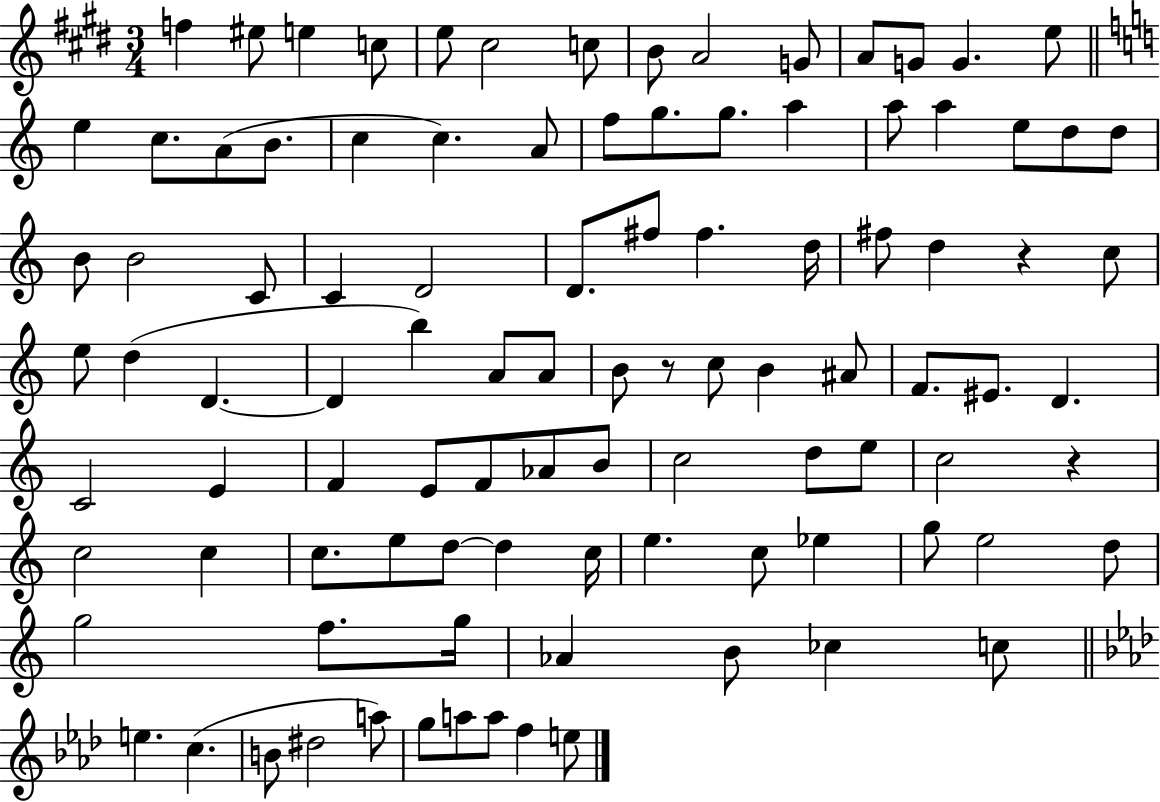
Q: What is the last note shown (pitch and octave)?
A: E5